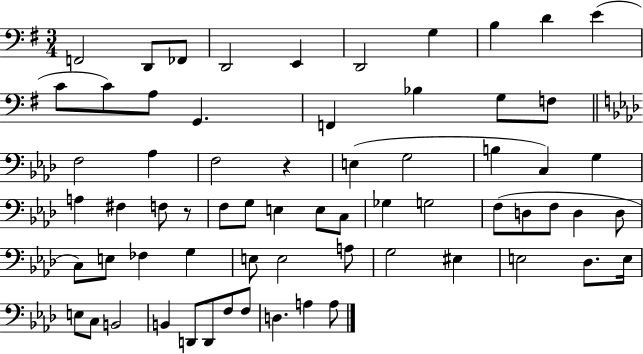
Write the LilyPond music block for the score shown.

{
  \clef bass
  \numericTimeSignature
  \time 3/4
  \key g \major
  f,2 d,8 fes,8 | d,2 e,4 | d,2 g4 | b4 d'4 e'4( | \break c'8 c'8) a8 g,4. | f,4 bes4 g8 f8 | \bar "||" \break \key aes \major f2 aes4 | f2 r4 | e4( g2 | b4 c4) g4 | \break a4 fis4 f8 r8 | f8 g8 e4 e8 c8 | ges4 g2 | f8( d8 f8 d4 d8 | \break c8) e8 fes4 g4 | e8 e2 a8 | g2 eis4 | e2 des8. e16 | \break e8 c8 b,2 | b,4 d,8 d,8 f8 f8 | d4. a4 a8 | \bar "|."
}